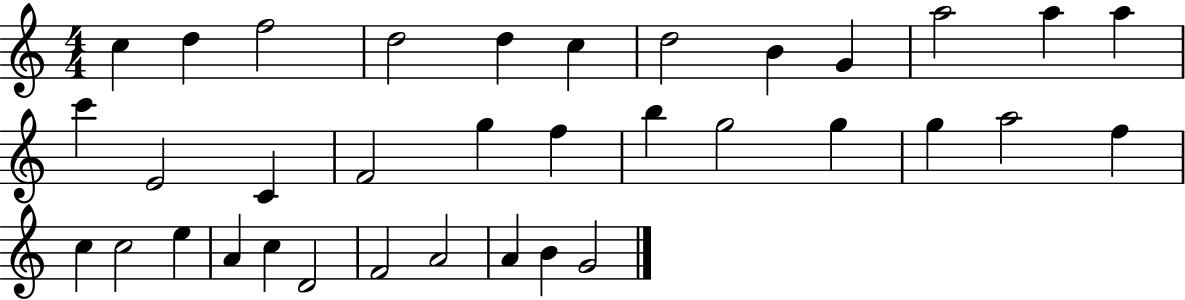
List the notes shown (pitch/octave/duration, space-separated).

C5/q D5/q F5/h D5/h D5/q C5/q D5/h B4/q G4/q A5/h A5/q A5/q C6/q E4/h C4/q F4/h G5/q F5/q B5/q G5/h G5/q G5/q A5/h F5/q C5/q C5/h E5/q A4/q C5/q D4/h F4/h A4/h A4/q B4/q G4/h